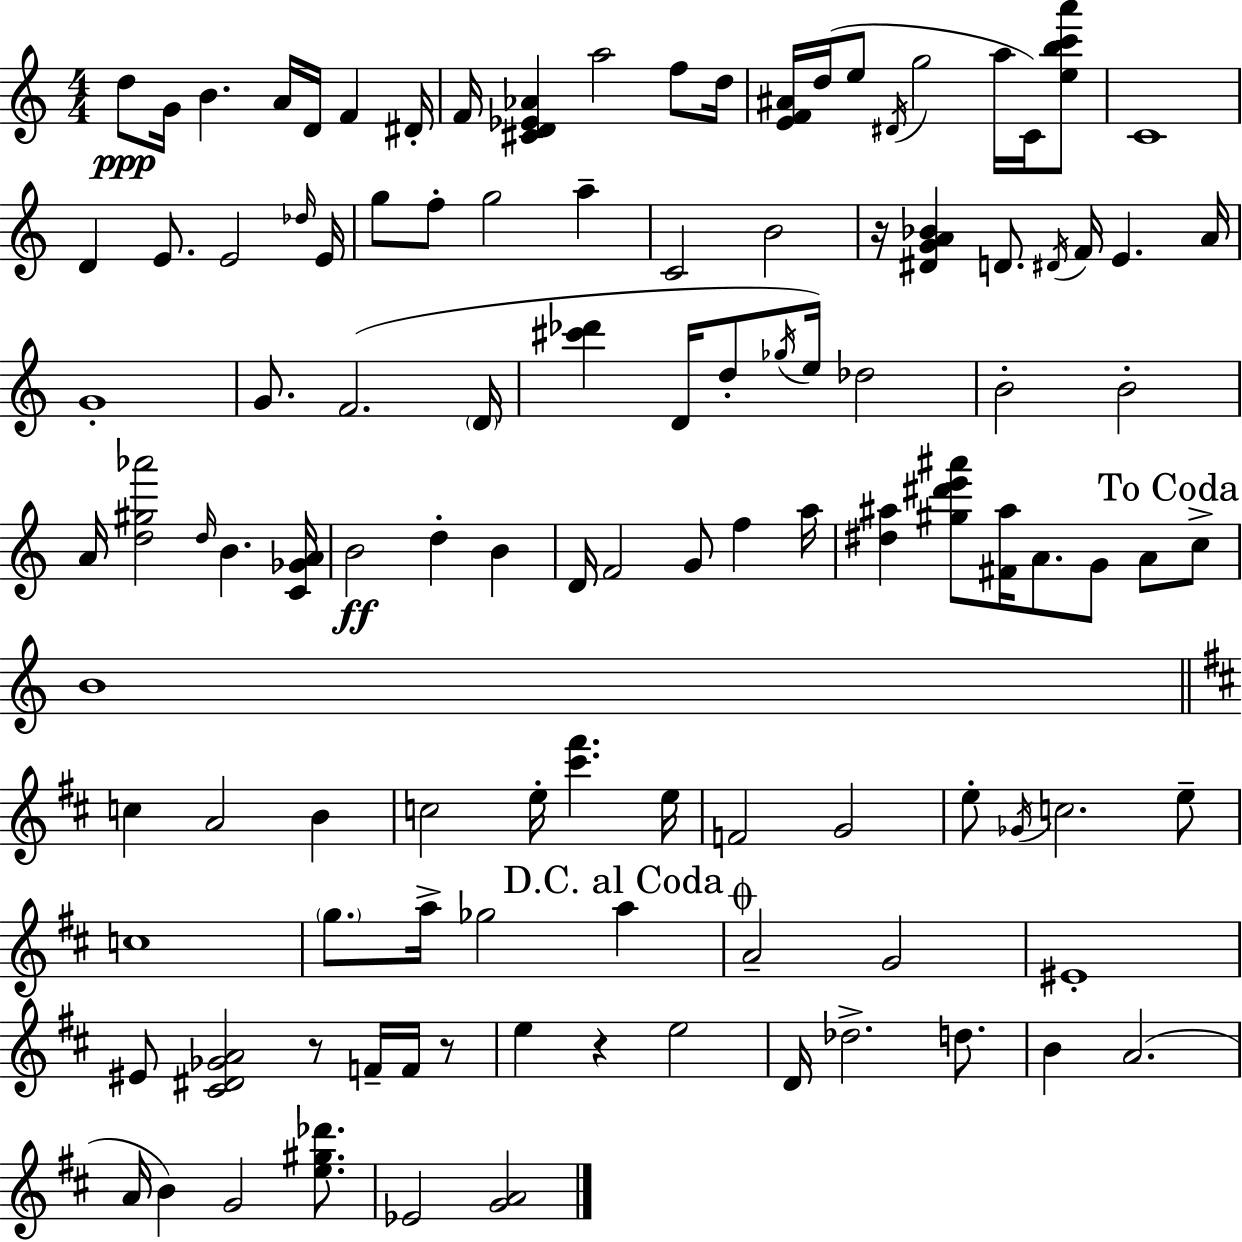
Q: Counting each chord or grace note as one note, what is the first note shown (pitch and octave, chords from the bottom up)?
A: D5